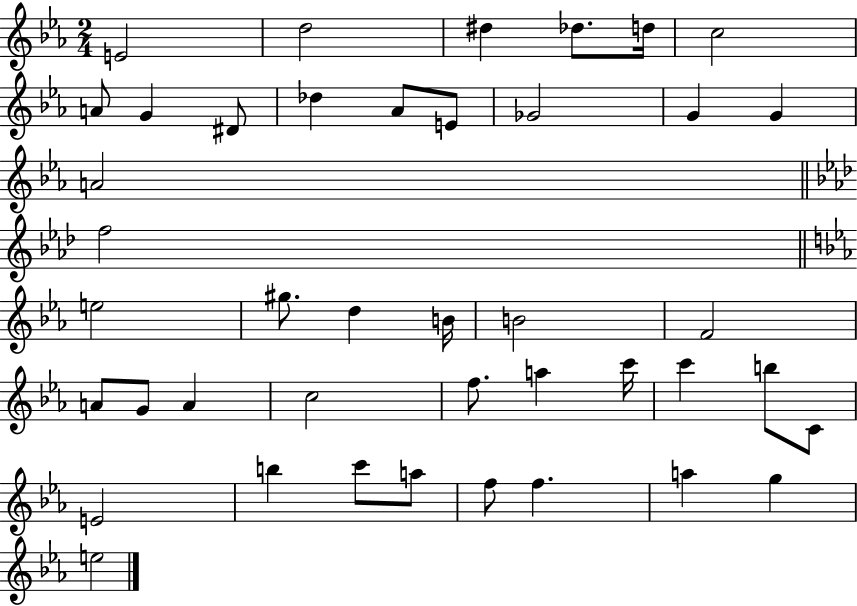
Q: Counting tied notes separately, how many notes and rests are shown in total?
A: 42